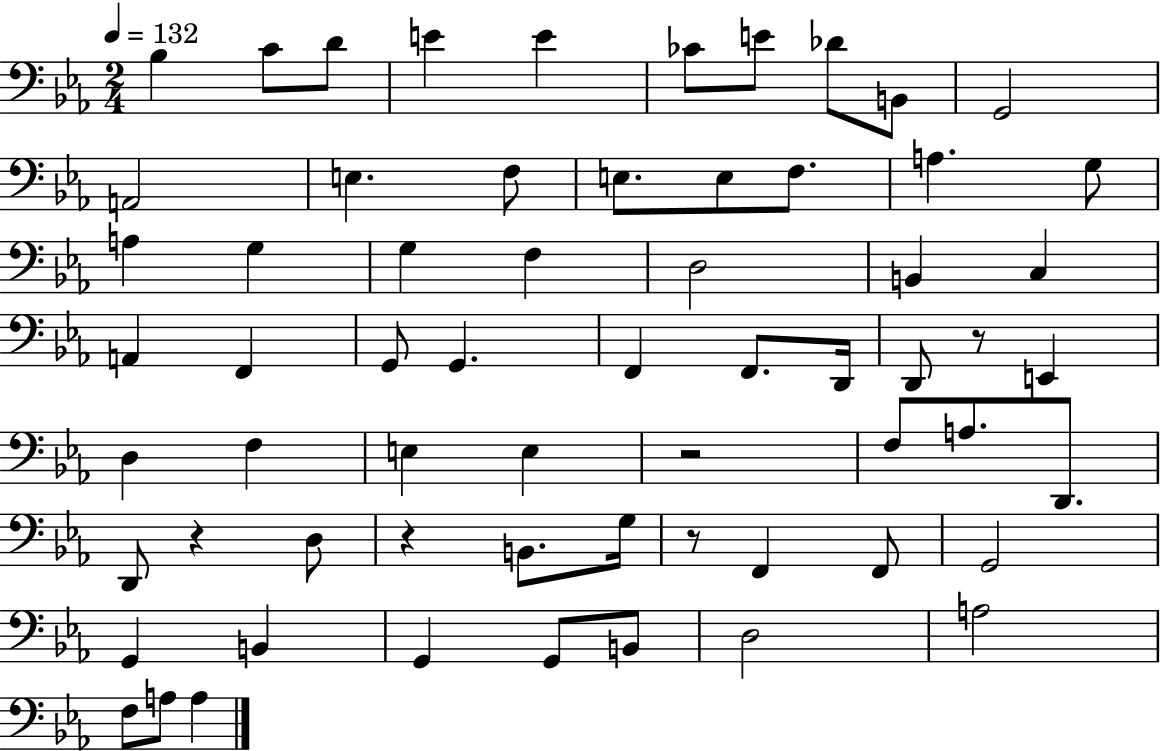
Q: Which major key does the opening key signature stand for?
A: Eb major